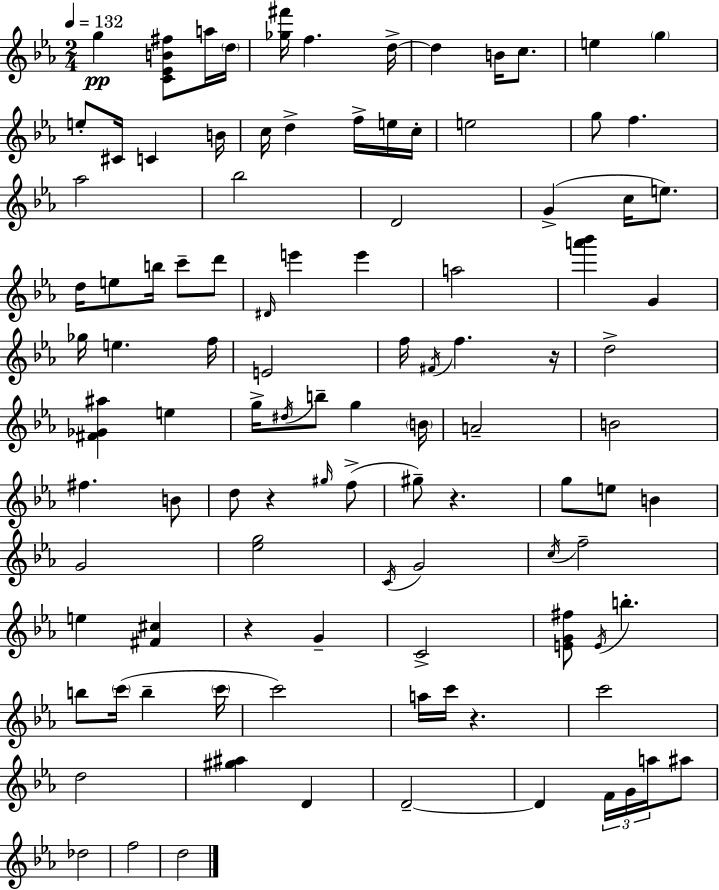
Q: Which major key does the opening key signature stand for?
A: Eb major